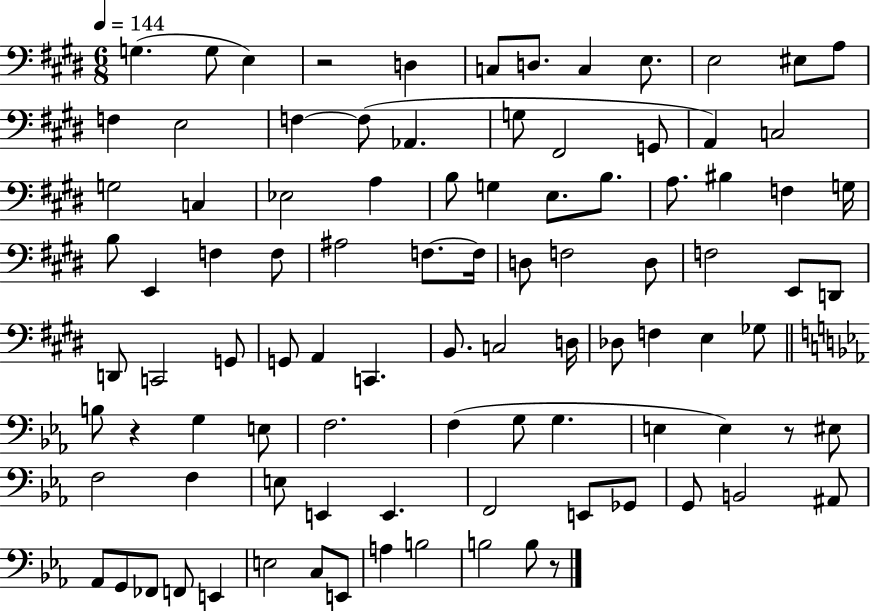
G3/q. G3/e E3/q R/h D3/q C3/e D3/e. C3/q E3/e. E3/h E#3/e A3/e F3/q E3/h F3/q F3/e Ab2/q. G3/e F#2/h G2/e A2/q C3/h G3/h C3/q Eb3/h A3/q B3/e G3/q E3/e. B3/e. A3/e. B#3/q F3/q G3/s B3/e E2/q F3/q F3/e A#3/h F3/e. F3/s D3/e F3/h D3/e F3/h E2/e D2/e D2/e C2/h G2/e G2/e A2/q C2/q. B2/e. C3/h D3/s Db3/e F3/q E3/q Gb3/e B3/e R/q G3/q E3/e F3/h. F3/q G3/e G3/q. E3/q E3/q R/e E#3/e F3/h F3/q E3/e E2/q E2/q. F2/h E2/e Gb2/e G2/e B2/h A#2/e Ab2/e G2/e Fb2/e F2/e E2/q E3/h C3/e E2/e A3/q B3/h B3/h B3/e R/e